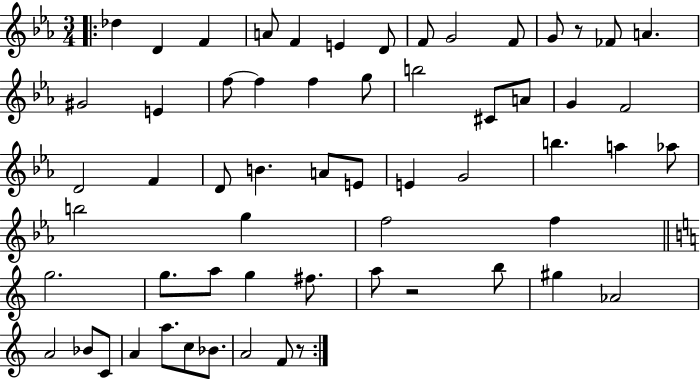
Db5/q D4/q F4/q A4/e F4/q E4/q D4/e F4/e G4/h F4/e G4/e R/e Fb4/e A4/q. G#4/h E4/q F5/e F5/q F5/q G5/e B5/h C#4/e A4/e G4/q F4/h D4/h F4/q D4/e B4/q. A4/e E4/e E4/q G4/h B5/q. A5/q Ab5/e B5/h G5/q F5/h F5/q G5/h. G5/e. A5/e G5/q F#5/e. A5/e R/h B5/e G#5/q Ab4/h A4/h Bb4/e C4/e A4/q A5/e. C5/e Bb4/e. A4/h F4/e R/e